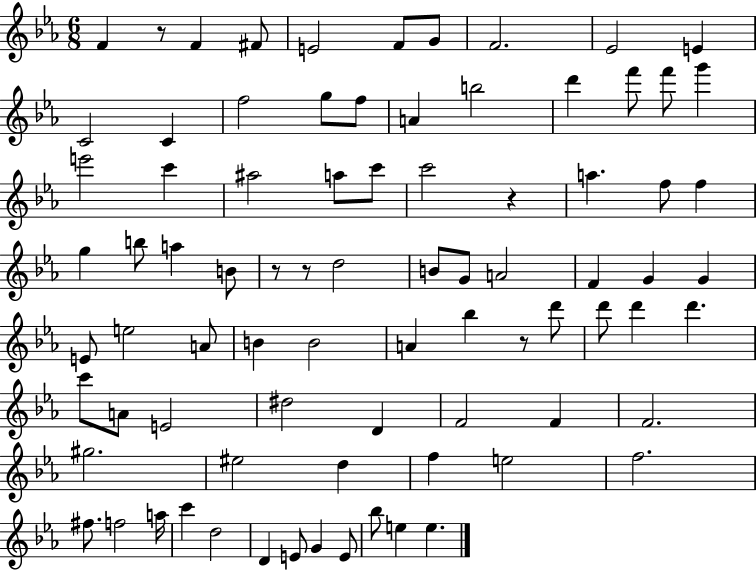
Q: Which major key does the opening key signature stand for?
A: Eb major